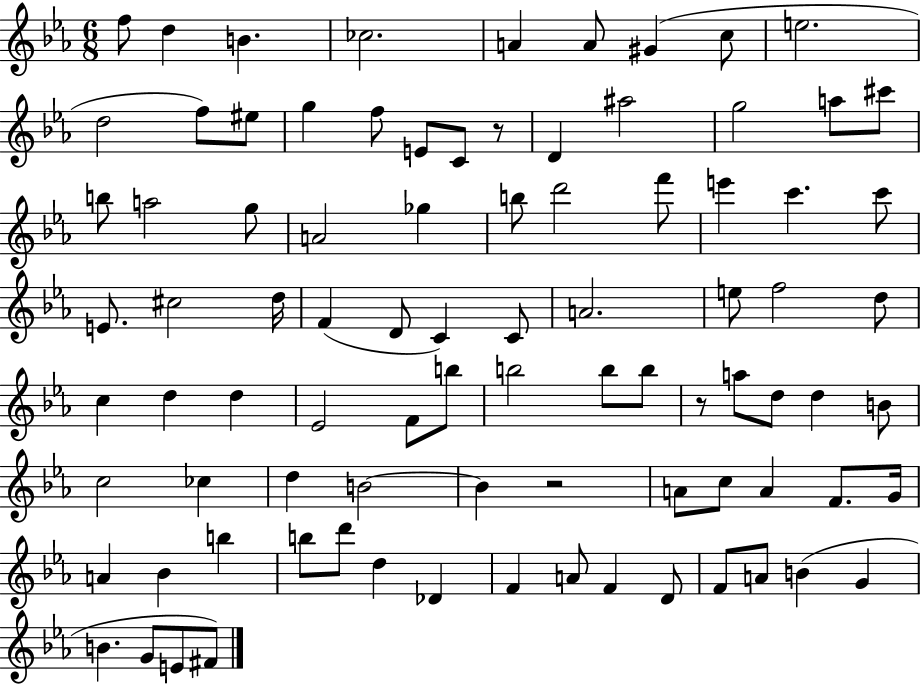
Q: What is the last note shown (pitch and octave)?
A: F#4